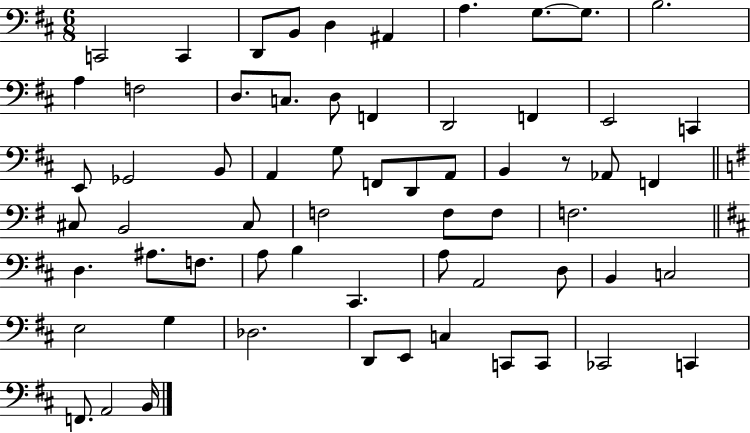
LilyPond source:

{
  \clef bass
  \numericTimeSignature
  \time 6/8
  \key d \major
  c,2 c,4 | d,8 b,8 d4 ais,4 | a4. g8.~ g8. | b2. | \break a4 f2 | d8. c8. d8 f,4 | d,2 f,4 | e,2 c,4 | \break e,8 ges,2 b,8 | a,4 g8 f,8 d,8 a,8 | b,4 r8 aes,8 f,4 | \bar "||" \break \key e \minor cis8 b,2 cis8 | f2 f8 f8 | f2. | \bar "||" \break \key b \minor d4. ais8. f8. | a8 b4 cis,4. | a8 a,2 d8 | b,4 c2 | \break e2 g4 | des2. | d,8 e,8 c4 c,8 c,8 | ces,2 c,4 | \break f,8. a,2 b,16 | \bar "|."
}